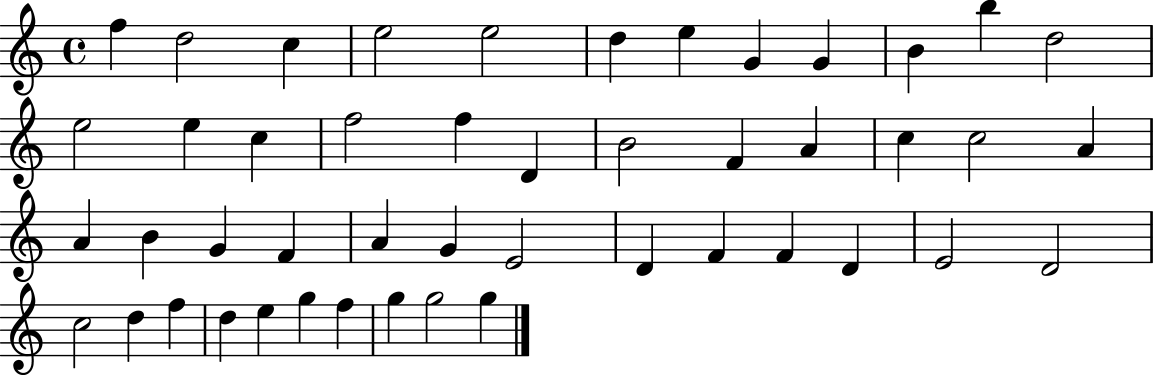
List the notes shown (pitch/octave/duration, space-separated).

F5/q D5/h C5/q E5/h E5/h D5/q E5/q G4/q G4/q B4/q B5/q D5/h E5/h E5/q C5/q F5/h F5/q D4/q B4/h F4/q A4/q C5/q C5/h A4/q A4/q B4/q G4/q F4/q A4/q G4/q E4/h D4/q F4/q F4/q D4/q E4/h D4/h C5/h D5/q F5/q D5/q E5/q G5/q F5/q G5/q G5/h G5/q